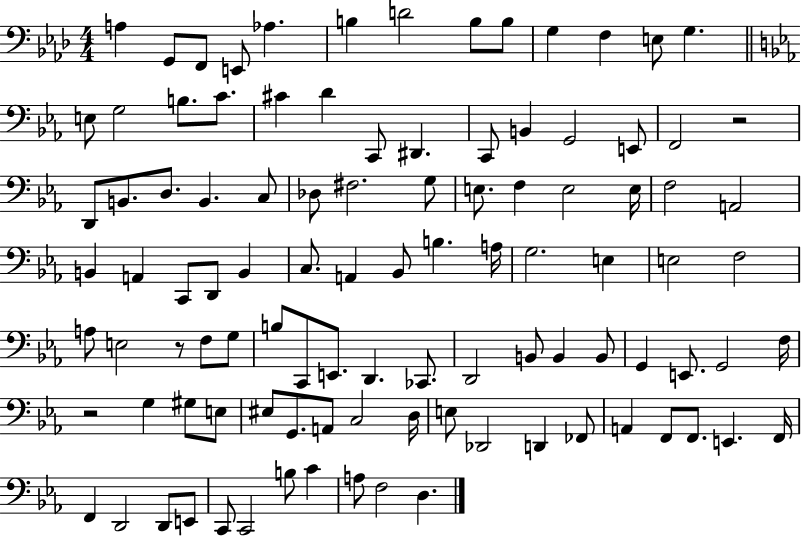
{
  \clef bass
  \numericTimeSignature
  \time 4/4
  \key aes \major
  a4 g,8 f,8 e,8 aes4. | b4 d'2 b8 b8 | g4 f4 e8 g4. | \bar "||" \break \key ees \major e8 g2 b8. c'8. | cis'4 d'4 c,8 dis,4. | c,8 b,4 g,2 e,8 | f,2 r2 | \break d,8 b,8. d8. b,4. c8 | des8 fis2. g8 | e8. f4 e2 e16 | f2 a,2 | \break b,4 a,4 c,8 d,8 b,4 | c8. a,4 bes,8 b4. a16 | g2. e4 | e2 f2 | \break a8 e2 r8 f8 g8 | b8 c,8 e,8. d,4. ces,8. | d,2 b,8 b,4 b,8 | g,4 e,8. g,2 f16 | \break r2 g4 gis8 e8 | eis8 g,8. a,8 c2 d16 | e8 des,2 d,4 fes,8 | a,4 f,8 f,8. e,4. f,16 | \break f,4 d,2 d,8 e,8 | c,8 c,2 b8 c'4 | a8 f2 d4. | \bar "|."
}